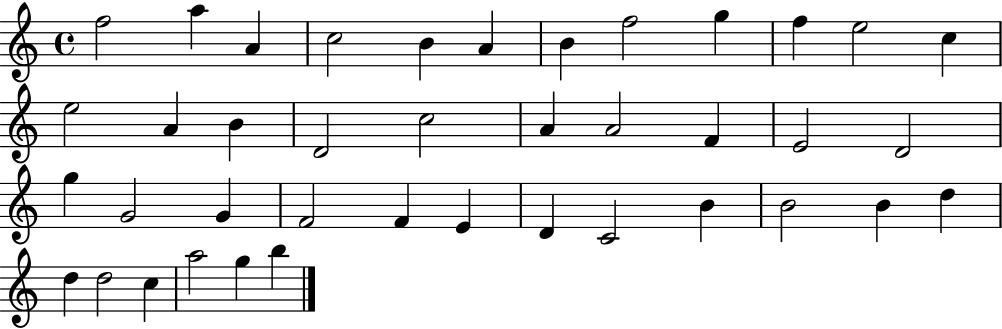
F5/h A5/q A4/q C5/h B4/q A4/q B4/q F5/h G5/q F5/q E5/h C5/q E5/h A4/q B4/q D4/h C5/h A4/q A4/h F4/q E4/h D4/h G5/q G4/h G4/q F4/h F4/q E4/q D4/q C4/h B4/q B4/h B4/q D5/q D5/q D5/h C5/q A5/h G5/q B5/q